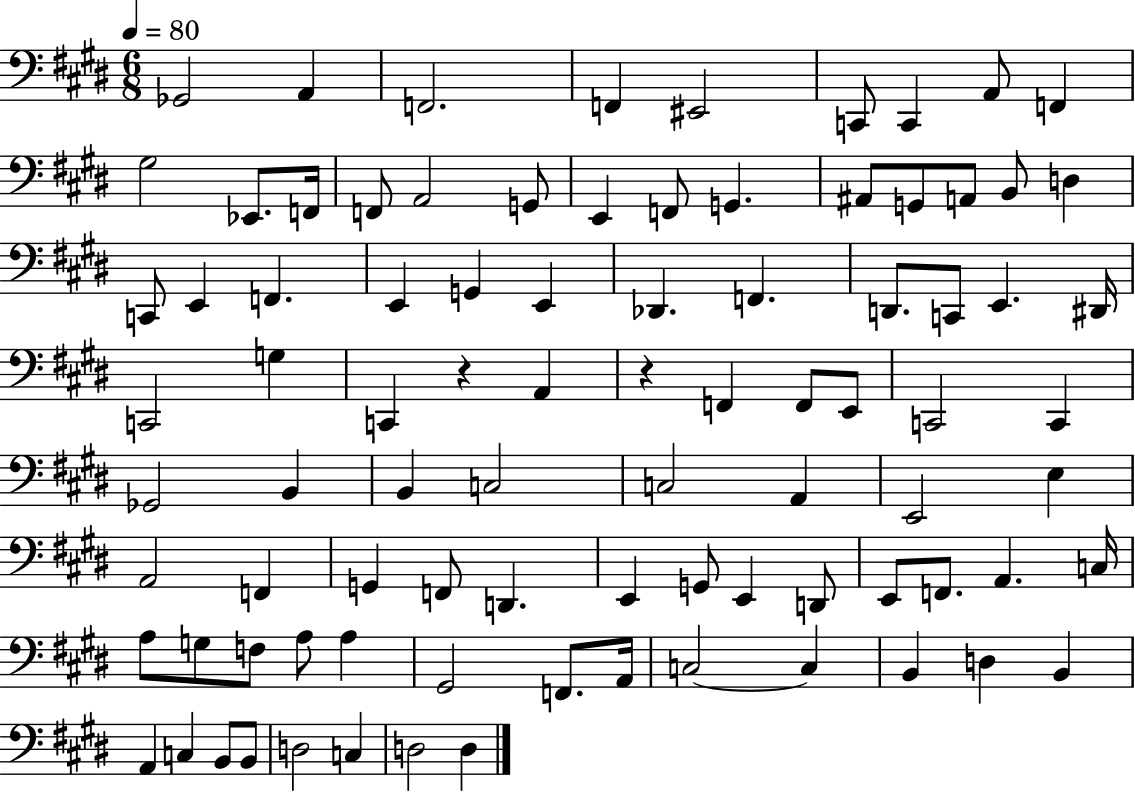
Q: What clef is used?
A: bass